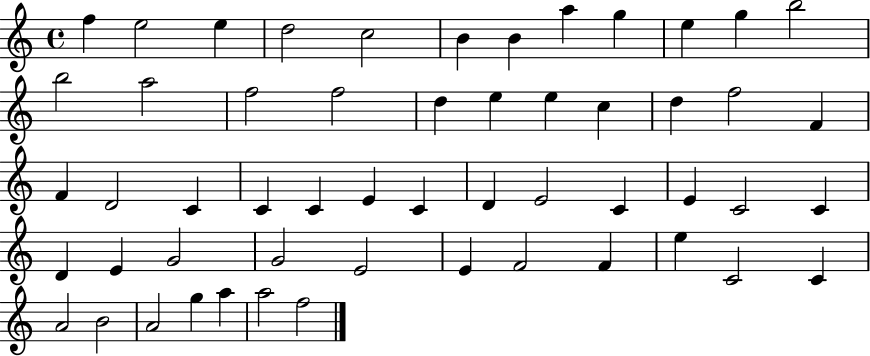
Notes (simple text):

F5/q E5/h E5/q D5/h C5/h B4/q B4/q A5/q G5/q E5/q G5/q B5/h B5/h A5/h F5/h F5/h D5/q E5/q E5/q C5/q D5/q F5/h F4/q F4/q D4/h C4/q C4/q C4/q E4/q C4/q D4/q E4/h C4/q E4/q C4/h C4/q D4/q E4/q G4/h G4/h E4/h E4/q F4/h F4/q E5/q C4/h C4/q A4/h B4/h A4/h G5/q A5/q A5/h F5/h